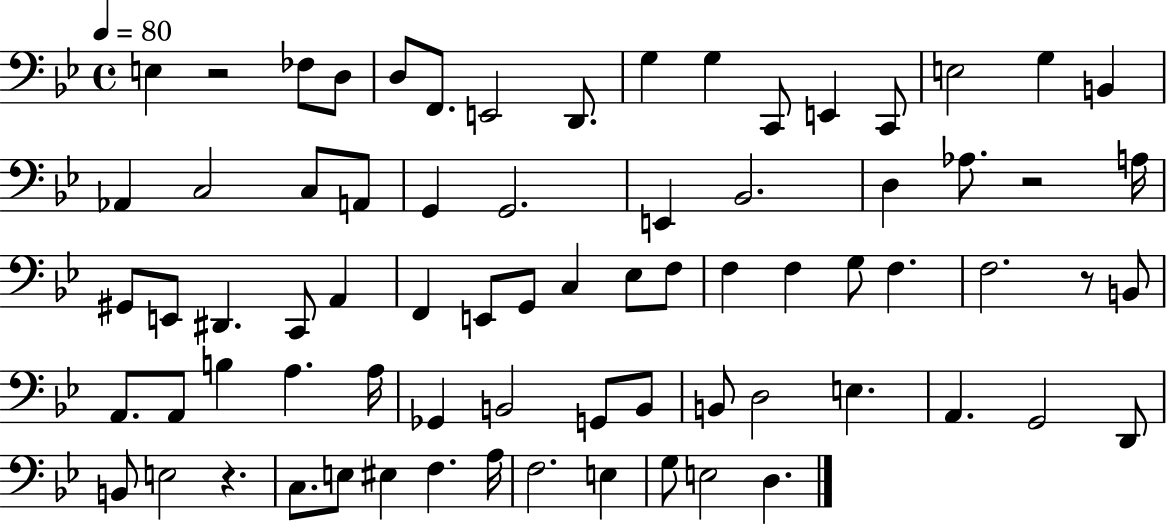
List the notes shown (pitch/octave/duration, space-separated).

E3/q R/h Fb3/e D3/e D3/e F2/e. E2/h D2/e. G3/q G3/q C2/e E2/q C2/e E3/h G3/q B2/q Ab2/q C3/h C3/e A2/e G2/q G2/h. E2/q Bb2/h. D3/q Ab3/e. R/h A3/s G#2/e E2/e D#2/q. C2/e A2/q F2/q E2/e G2/e C3/q Eb3/e F3/e F3/q F3/q G3/e F3/q. F3/h. R/e B2/e A2/e. A2/e B3/q A3/q. A3/s Gb2/q B2/h G2/e B2/e B2/e D3/h E3/q. A2/q. G2/h D2/e B2/e E3/h R/q. C3/e. E3/e E#3/q F3/q. A3/s F3/h. E3/q G3/e E3/h D3/q.